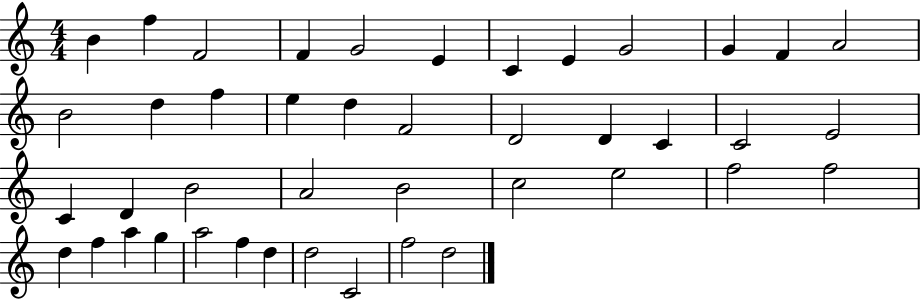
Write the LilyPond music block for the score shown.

{
  \clef treble
  \numericTimeSignature
  \time 4/4
  \key c \major
  b'4 f''4 f'2 | f'4 g'2 e'4 | c'4 e'4 g'2 | g'4 f'4 a'2 | \break b'2 d''4 f''4 | e''4 d''4 f'2 | d'2 d'4 c'4 | c'2 e'2 | \break c'4 d'4 b'2 | a'2 b'2 | c''2 e''2 | f''2 f''2 | \break d''4 f''4 a''4 g''4 | a''2 f''4 d''4 | d''2 c'2 | f''2 d''2 | \break \bar "|."
}